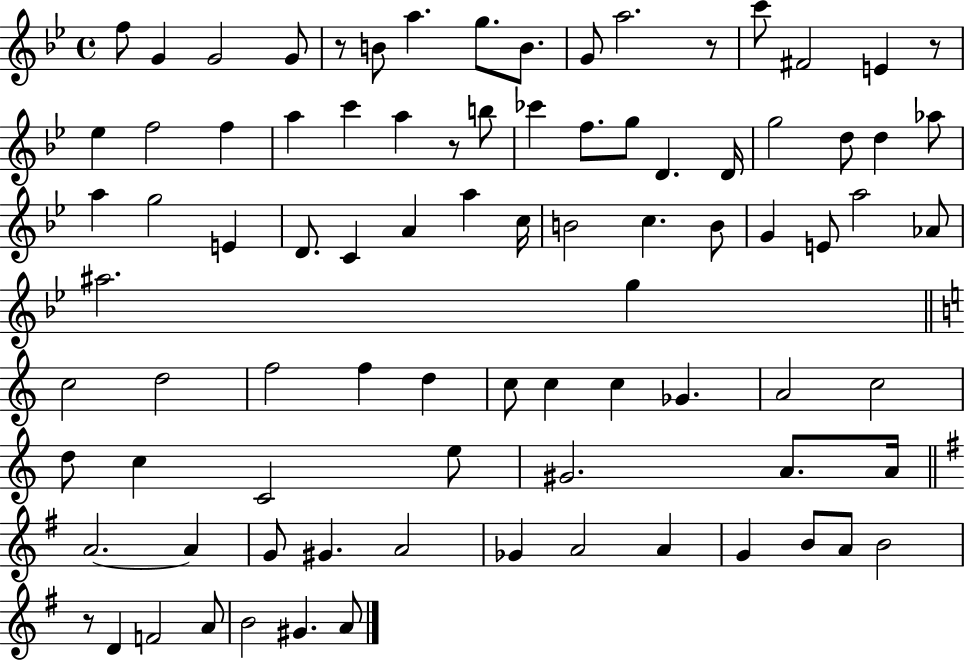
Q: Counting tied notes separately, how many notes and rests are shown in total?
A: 87